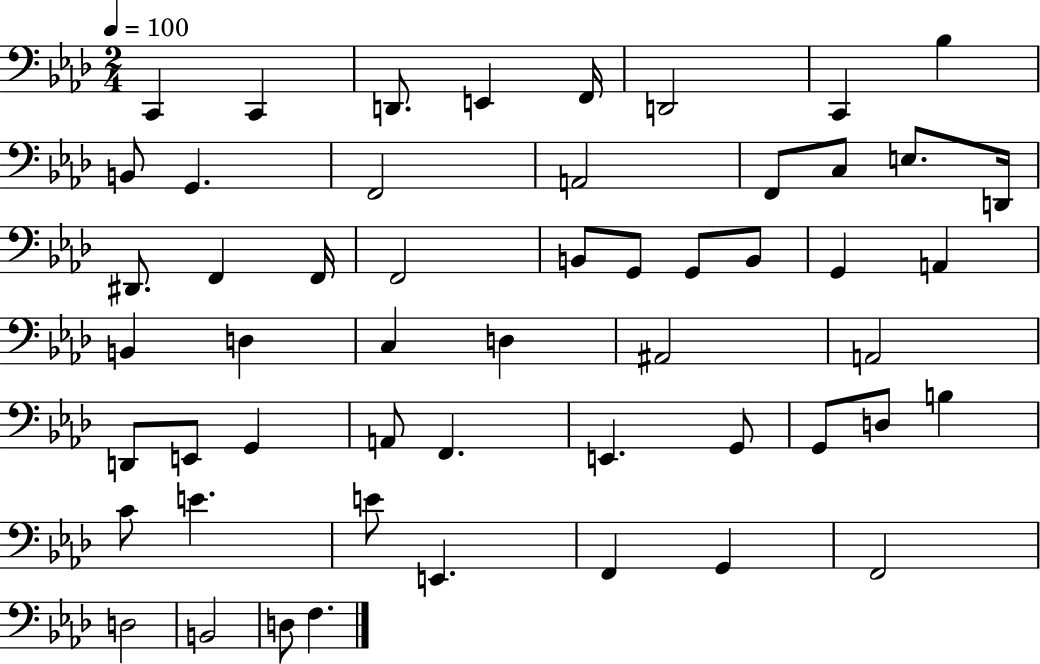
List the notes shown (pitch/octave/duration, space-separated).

C2/q C2/q D2/e. E2/q F2/s D2/h C2/q Bb3/q B2/e G2/q. F2/h A2/h F2/e C3/e E3/e. D2/s D#2/e. F2/q F2/s F2/h B2/e G2/e G2/e B2/e G2/q A2/q B2/q D3/q C3/q D3/q A#2/h A2/h D2/e E2/e G2/q A2/e F2/q. E2/q. G2/e G2/e D3/e B3/q C4/e E4/q. E4/e E2/q. F2/q G2/q F2/h D3/h B2/h D3/e F3/q.